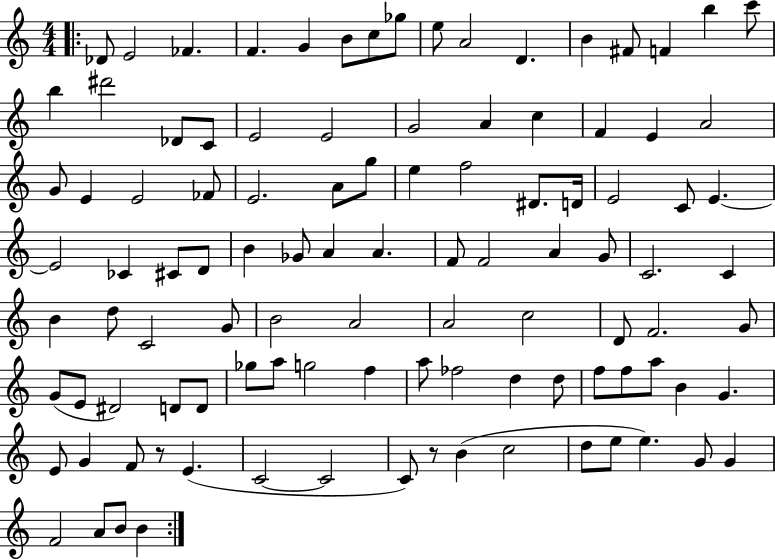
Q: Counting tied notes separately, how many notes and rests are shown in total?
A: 105